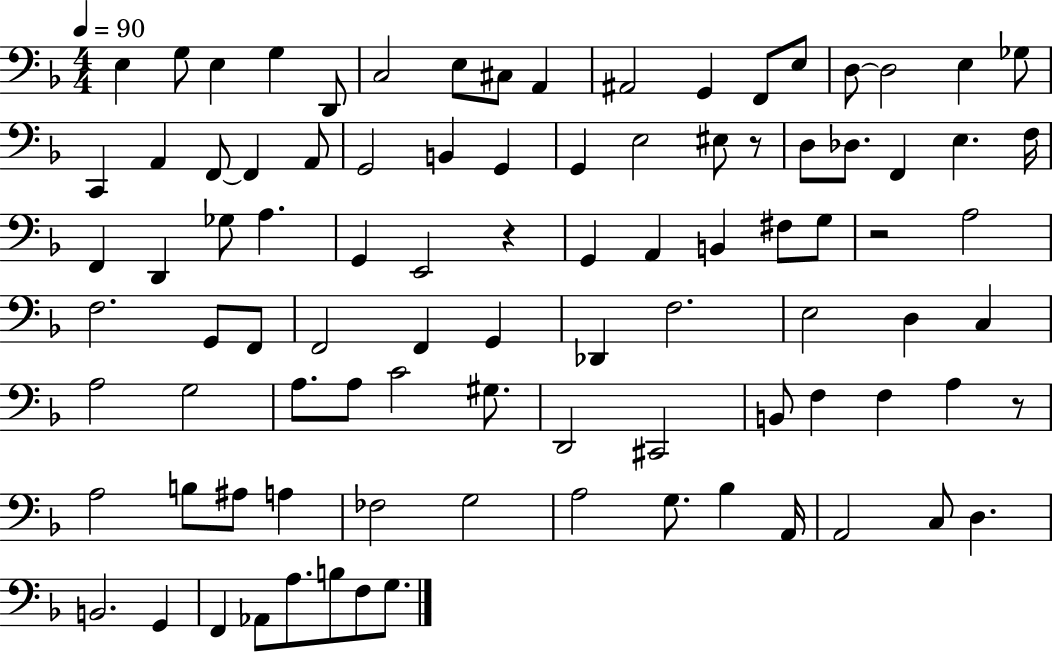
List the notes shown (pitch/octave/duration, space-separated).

E3/q G3/e E3/q G3/q D2/e C3/h E3/e C#3/e A2/q A#2/h G2/q F2/e E3/e D3/e D3/h E3/q Gb3/e C2/q A2/q F2/e F2/q A2/e G2/h B2/q G2/q G2/q E3/h E#3/e R/e D3/e Db3/e. F2/q E3/q. F3/s F2/q D2/q Gb3/e A3/q. G2/q E2/h R/q G2/q A2/q B2/q F#3/e G3/e R/h A3/h F3/h. G2/e F2/e F2/h F2/q G2/q Db2/q F3/h. E3/h D3/q C3/q A3/h G3/h A3/e. A3/e C4/h G#3/e. D2/h C#2/h B2/e F3/q F3/q A3/q R/e A3/h B3/e A#3/e A3/q Fb3/h G3/h A3/h G3/e. Bb3/q A2/s A2/h C3/e D3/q. B2/h. G2/q F2/q Ab2/e A3/e. B3/e F3/e G3/e.